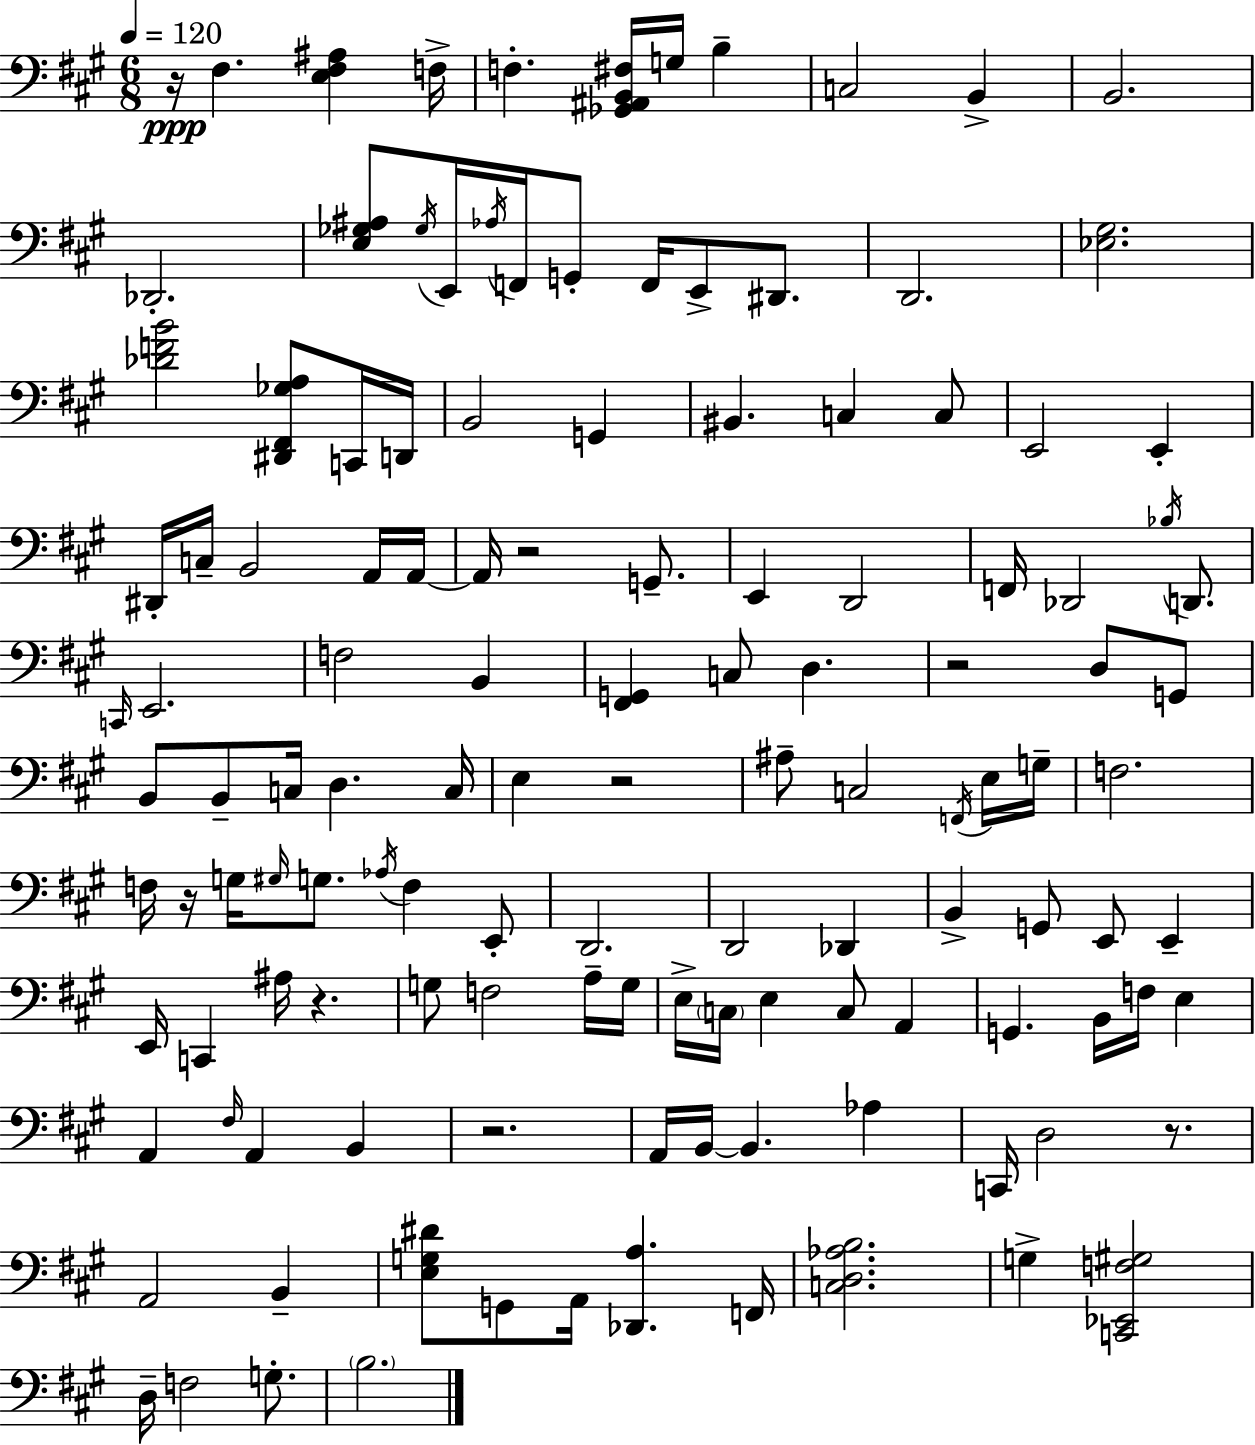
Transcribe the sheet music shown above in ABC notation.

X:1
T:
M:6/8
L:1/8
Q:1/4=120
K:A clef=bass
!ppp!z/2 F,3 [E,F,^A,]2 !accent!=F,/2 | .=F,3 [_G,,^A,,B,,^F,]/2 =G,/2 !tenuto!B,2 | =C,4 !accent!B,,2 | B,,6 |
._D,,6 | [E,_G,^A,] {/_G,/2} E,,/2 {/_A,/2} =F,,/2 .=G,, =F,,/2 !accent!E,, ^D,,3/2 | D,,6 | [_E,G,]6 |
[_D=FB]4 [^D,,^F,,_G,A,] =C,,/2 =D,,/2 | B,,4 =G,,2 | ^B,,3 =C,2 =C, | E,,4 .E,,2 |
.^D,,/2 !tenuto!=C,/2 B,,4 A,,/2 A,,/2- | A,,/2 z4 !tenuto!=G,,3/2 | E,,2 D,,4 | =F,,/2 _D,,4 {/_B,/2} =D,,3/2 |
{=C,,/2} E,,6 | =F,4 B,,2 | [F,,=G,,]2 =C, D,3 | z4 D, =G,, |
B,, !tenuto!B,, =C,/2 D,3 =C,/2 | E,2 z4 | !tenuto!^A, =C,4 {/=F,,/2} E,/2 !tenuto!=G,/2 | =F,6 |
=F,/2 z/2 =G,/2 {^G,/2} =G,3/2 {/_A,/2} =F,2 .E,, | D,,6 | D,,4 _D,,2 | !accent!B,,2 =G,, E,, !tenuto!E,,2 |
E,,/2 =C,,2 ^A,/2 z3 | =G, =F,4 !tenuto!A,/2 =G,/2 | !accent!E,/2 =C,/2 E,2 =C, A,,2 | =G,,3 B,,/2 =F,/2 E,2 |
A,,2 {F,/2} A,,2 B,,2 | z6 | A,,/2 B,,/2- B,,3 _A,2 | =C,,/2 D,4 z3/2 |
A,,4 !tenuto!B,,2 | [E,=G,^D] =G,, A,,/2 [_D,,A,]3 =F,,/2 | [=C,D,_A,B,]6 | !accent!=G,2 [=C,,_E,,=F,^G,]4 |
!tenuto!D,/2 =F,4 .=G,3/2 | B,6 |]